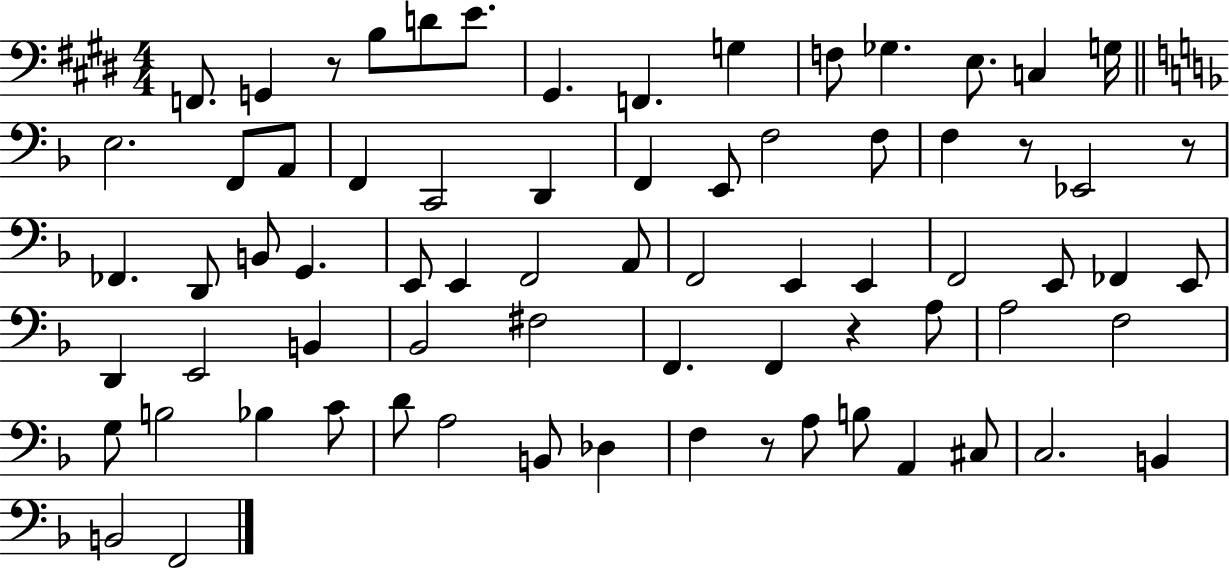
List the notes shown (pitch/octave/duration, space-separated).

F2/e. G2/q R/e B3/e D4/e E4/e. G#2/q. F2/q. G3/q F3/e Gb3/q. E3/e. C3/q G3/s E3/h. F2/e A2/e F2/q C2/h D2/q F2/q E2/e F3/h F3/e F3/q R/e Eb2/h R/e Fb2/q. D2/e B2/e G2/q. E2/e E2/q F2/h A2/e F2/h E2/q E2/q F2/h E2/e Fb2/q E2/e D2/q E2/h B2/q Bb2/h F#3/h F2/q. F2/q R/q A3/e A3/h F3/h G3/e B3/h Bb3/q C4/e D4/e A3/h B2/e Db3/q F3/q R/e A3/e B3/e A2/q C#3/e C3/h. B2/q B2/h F2/h